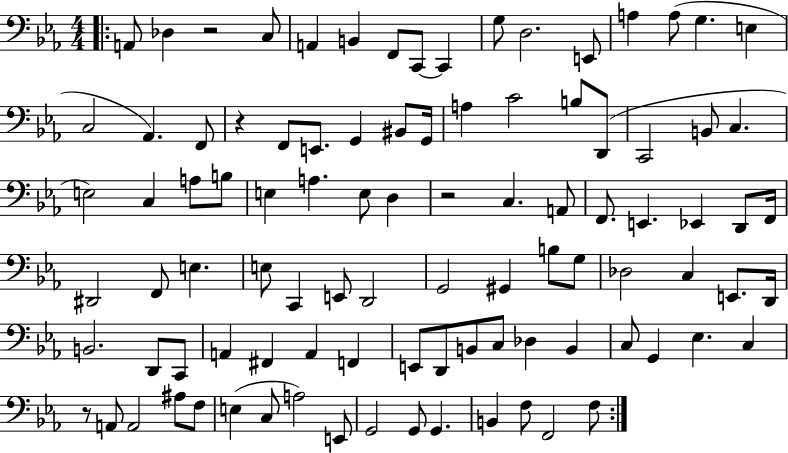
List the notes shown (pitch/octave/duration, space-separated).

A2/e Db3/q R/h C3/e A2/q B2/q F2/e C2/e C2/q G3/e D3/h. E2/e A3/q A3/e G3/q. E3/q C3/h Ab2/q. F2/e R/q F2/e E2/e. G2/q B#2/e G2/s A3/q C4/h B3/e D2/e C2/h B2/e C3/q. E3/h C3/q A3/e B3/e E3/q A3/q. E3/e D3/q R/h C3/q. A2/e F2/e. E2/q. Eb2/q D2/e F2/s D#2/h F2/e E3/q. E3/e C2/q E2/e D2/h G2/h G#2/q B3/e G3/e Db3/h C3/q E2/e. D2/s B2/h. D2/e C2/e A2/q F#2/q A2/q F2/q E2/e D2/e B2/e C3/e Db3/q B2/q C3/e G2/q Eb3/q. C3/q R/e A2/e A2/h A#3/e F3/e E3/q C3/e A3/h E2/e G2/h G2/e G2/q. B2/q F3/e F2/h F3/e